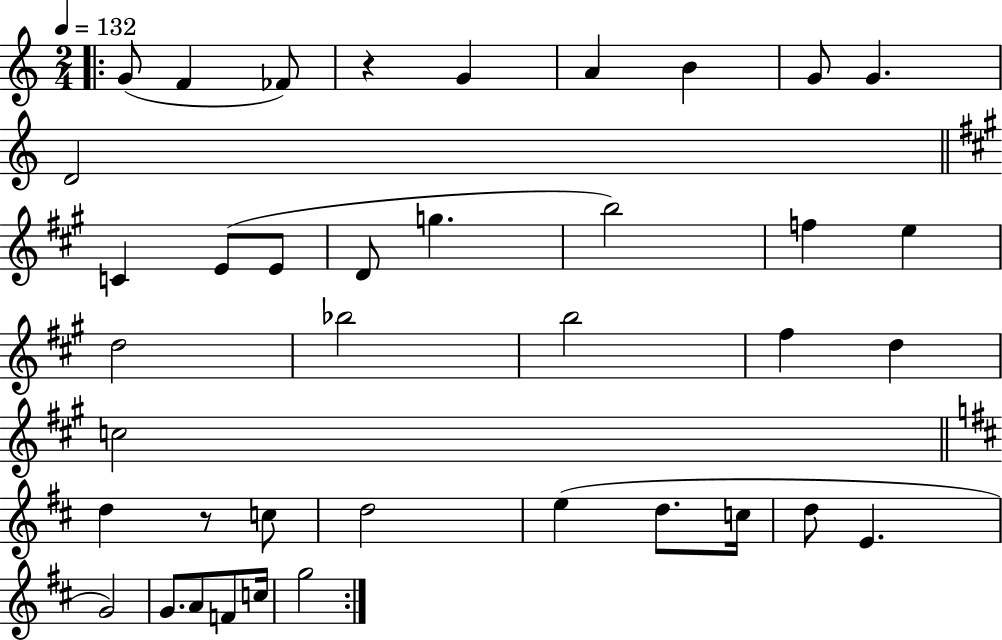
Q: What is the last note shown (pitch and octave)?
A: G5